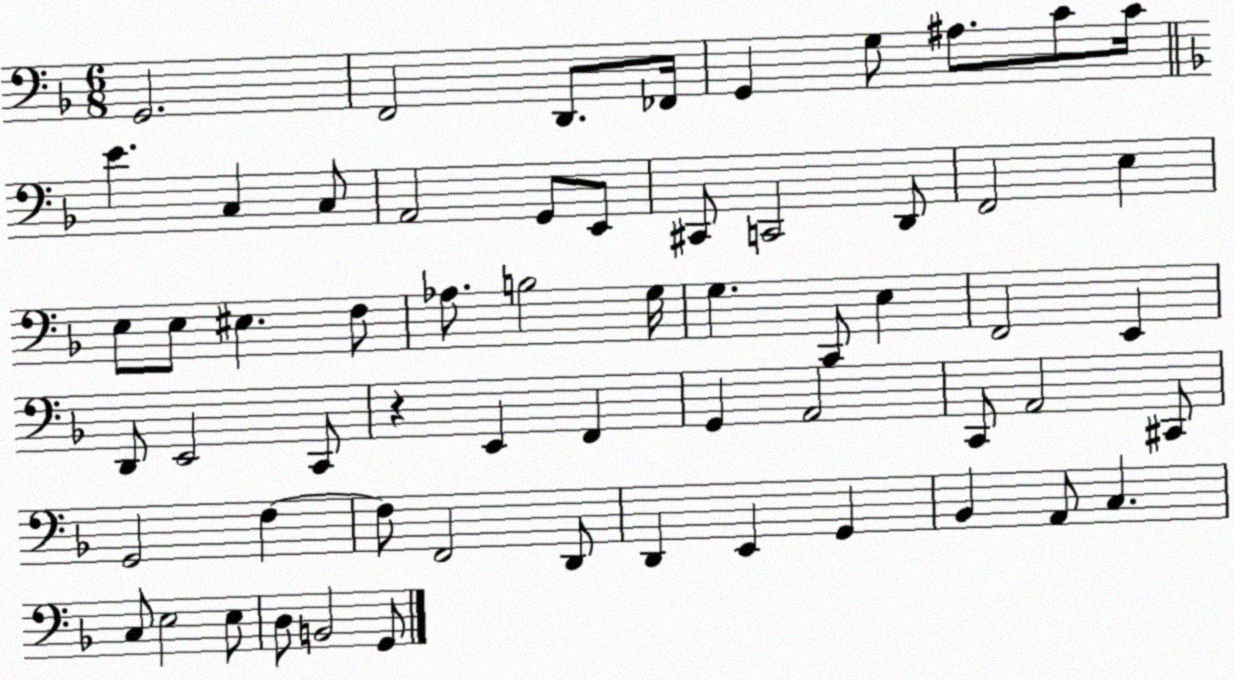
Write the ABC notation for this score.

X:1
T:
M:6/8
L:1/8
K:F clef=bass
G,,6 | F,,4 D,,3/2 _F,,/2 | G,,2 G, ^A,3/2 C C/2 ||
K:F clef=bass
E3 C,2 C, | A,,4 G,, E,, | ^C,, =C,,4 D,, | F,,4 E,2 |
E, E, ^E,3 F, | _A,3/2 =B,4 G,/2 | G,3 C,, E,2 | F,,4 E,,2 |
D,, E,,4 C,, | z2 E,,2 F,,2 | G,,2 A,,4 | C,, A,,4 ^C,, |
G,,4 F,2- | F, F,,4 D,, | D,,2 E,,2 G,,2 | B,,2 A,, C,3 |
C, E,4 E, | D, =B,,4 G,, |]